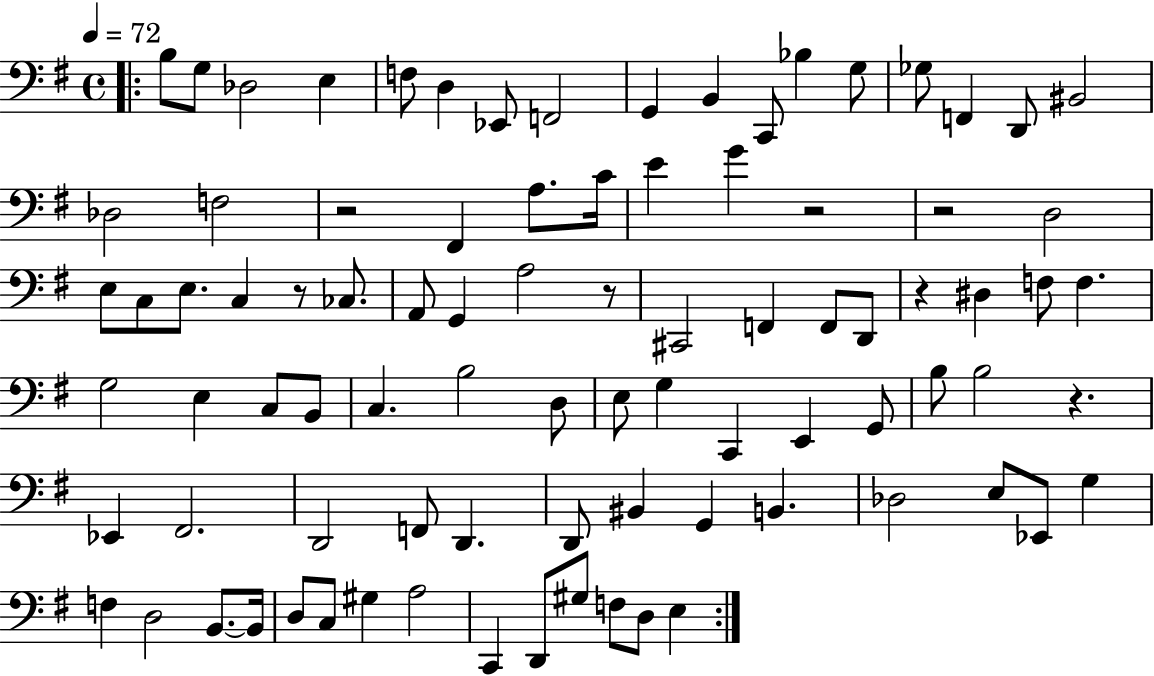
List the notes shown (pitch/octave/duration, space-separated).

B3/e G3/e Db3/h E3/q F3/e D3/q Eb2/e F2/h G2/q B2/q C2/e Bb3/q G3/e Gb3/e F2/q D2/e B#2/h Db3/h F3/h R/h F#2/q A3/e. C4/s E4/q G4/q R/h R/h D3/h E3/e C3/e E3/e. C3/q R/e Cb3/e. A2/e G2/q A3/h R/e C#2/h F2/q F2/e D2/e R/q D#3/q F3/e F3/q. G3/h E3/q C3/e B2/e C3/q. B3/h D3/e E3/e G3/q C2/q E2/q G2/e B3/e B3/h R/q. Eb2/q F#2/h. D2/h F2/e D2/q. D2/e B#2/q G2/q B2/q. Db3/h E3/e Eb2/e G3/q F3/q D3/h B2/e. B2/s D3/e C3/e G#3/q A3/h C2/q D2/e G#3/e F3/e D3/e E3/q